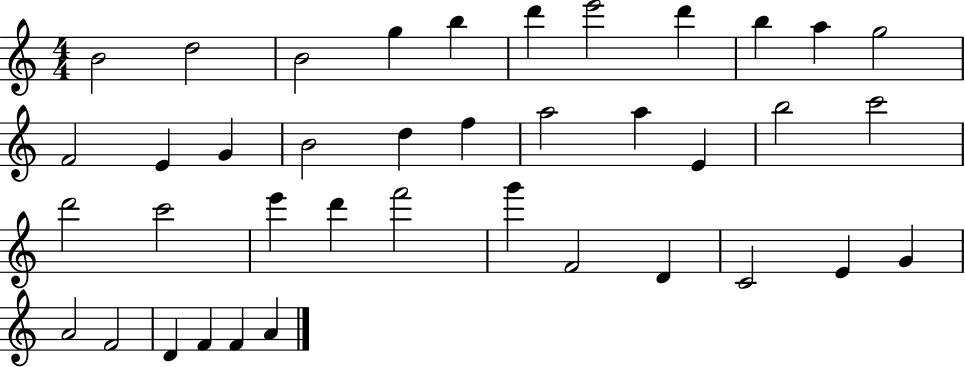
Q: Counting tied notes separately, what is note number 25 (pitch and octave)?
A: E6